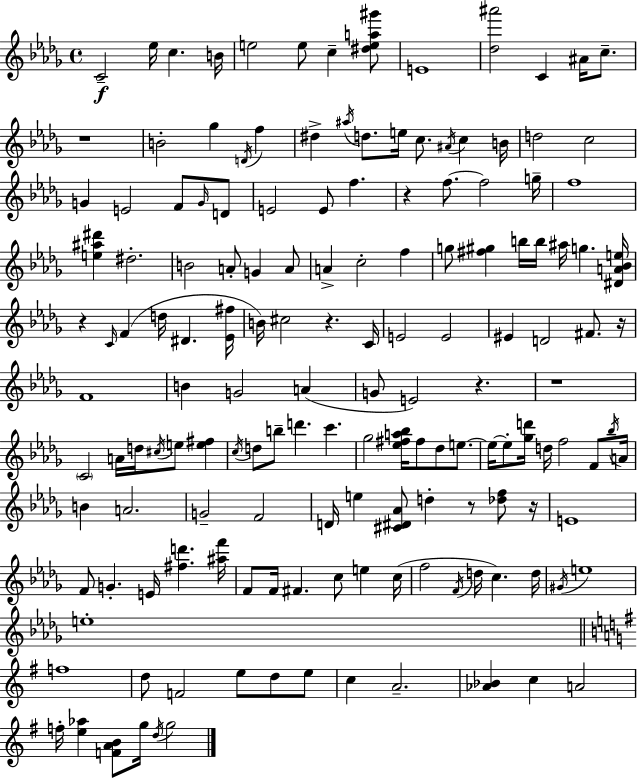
{
  \clef treble
  \time 4/4
  \defaultTimeSignature
  \key bes \minor
  c'2--\f ees''16 c''4. b'16 | e''2 e''8 c''4-- <dis'' e'' a'' gis'''>8 | e'1 | <des'' ais'''>2 c'4 ais'16 c''8.-- | \break r1 | b'2-. ges''4 \acciaccatura { d'16 } f''4 | dis''4-> \acciaccatura { ais''16 } d''8. e''16 c''8. \acciaccatura { ais'16 } c''4 b'16 | d''2 c''2 | \break g'4 e'2 f'8 \grace { g'16 } d'8 | e'2 e'8 f''4. | r4 f''8.~ f''2 g''16-- | f''1 | \break <e'' ais'' dis'''>4 dis''2.-. | b'2 a'8-. g'4 a'8 | a'4-> c''2-. f''4 | g''8 <fis'' gis''>4 b''16 b''16 ais''16 g''4. <dis' a' bes' e''>16 | \break r4 \grace { c'16 }( f'4 d''16 dis'4. <ees' fis''>16 | b'16) cis''2 r4. c'16 | e'2 e'2 | eis'4 d'2 fis'8. r16 | \break f'1 | b'4 g'2 a'4( | g'8 e'2) r4. | r1 | \break \parenthesize c'2 a'16 d''16 \acciaccatura { cis''16 } e''8 <e'' fis''>4 | \acciaccatura { c''16 } d''8 b''8-- d'''4. c'''4. | ges''2 <ees'' fis'' a'' bes''>16 fis''8 des''8 e''8.~ | e''16~ e''8-. <ges'' d'''>16 d''16 f''2 f'8 \acciaccatura { bes''16 } a'16 | \break b'4 a'2. | g'2-- f'2 | d'16 e''4 <cis' dis' aes'>8 d''4-. r8 <des'' f''>8 r16 | e'1 | \break f'8 g'4.-. e'16 <fis'' d'''>4. <ais'' f'''>16 | f'8 f'16 fis'4. c''8 e''4 c''16( | f''2 \acciaccatura { f'16 } d''16 c''4.) d''16 | \acciaccatura { gis'16 } e''1 | \break e''1-. | \bar "||" \break \key g \major f''1 | d''8 f'2 e''8 d''8 e''8 | c''4 a'2.-- | <aes' bes'>4 c''4 a'2 | \break f''16-. <e'' aes''>4 <f' a' b'>8 g''16 \acciaccatura { d''16 } g''2 | \bar "|."
}